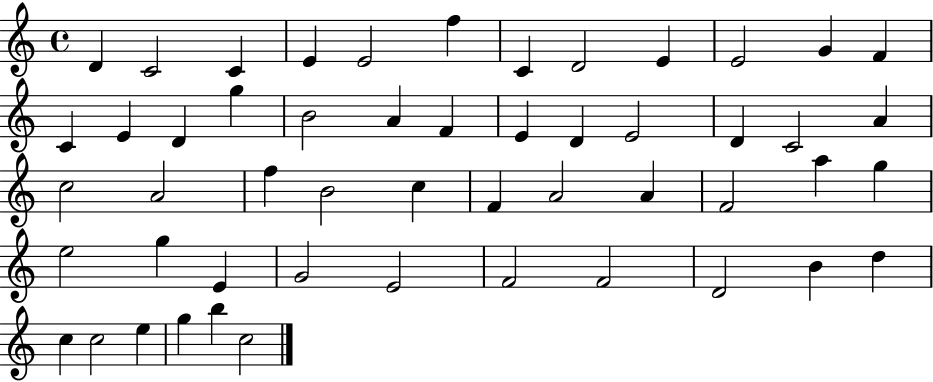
D4/q C4/h C4/q E4/q E4/h F5/q C4/q D4/h E4/q E4/h G4/q F4/q C4/q E4/q D4/q G5/q B4/h A4/q F4/q E4/q D4/q E4/h D4/q C4/h A4/q C5/h A4/h F5/q B4/h C5/q F4/q A4/h A4/q F4/h A5/q G5/q E5/h G5/q E4/q G4/h E4/h F4/h F4/h D4/h B4/q D5/q C5/q C5/h E5/q G5/q B5/q C5/h